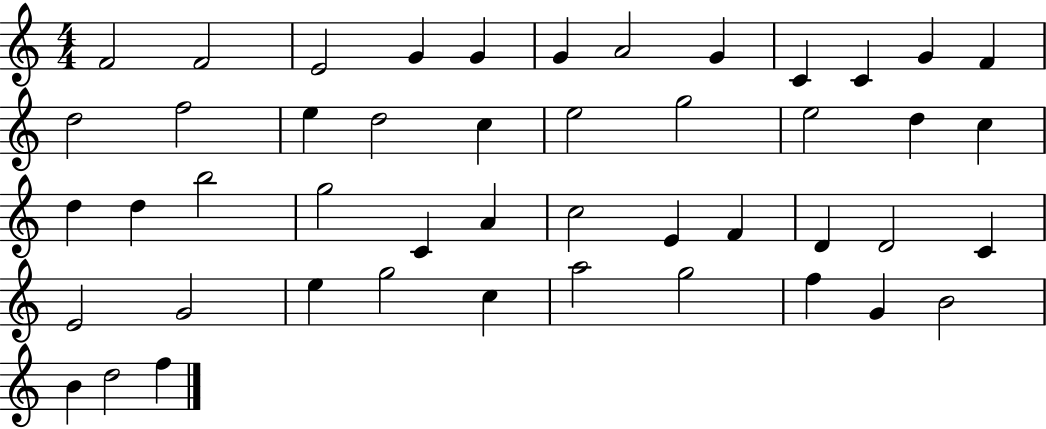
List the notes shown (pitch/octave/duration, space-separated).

F4/h F4/h E4/h G4/q G4/q G4/q A4/h G4/q C4/q C4/q G4/q F4/q D5/h F5/h E5/q D5/h C5/q E5/h G5/h E5/h D5/q C5/q D5/q D5/q B5/h G5/h C4/q A4/q C5/h E4/q F4/q D4/q D4/h C4/q E4/h G4/h E5/q G5/h C5/q A5/h G5/h F5/q G4/q B4/h B4/q D5/h F5/q